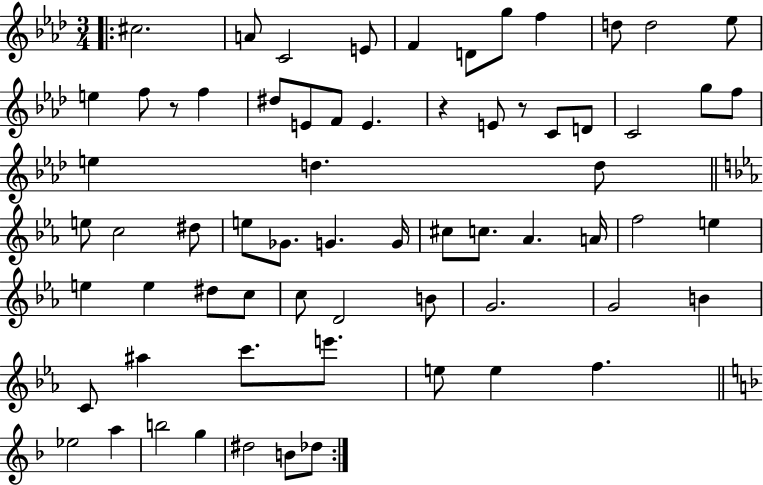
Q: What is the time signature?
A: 3/4